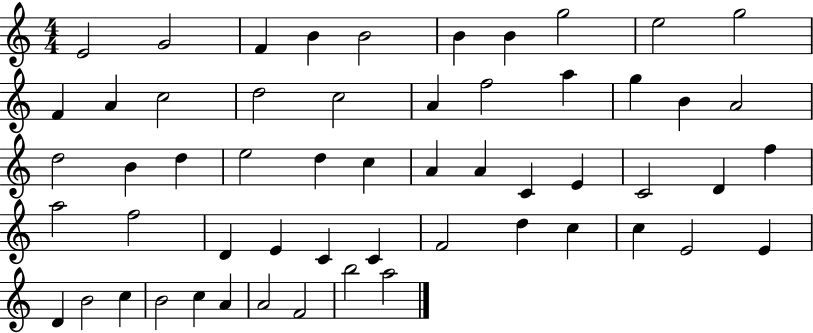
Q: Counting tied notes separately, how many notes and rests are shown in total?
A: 56